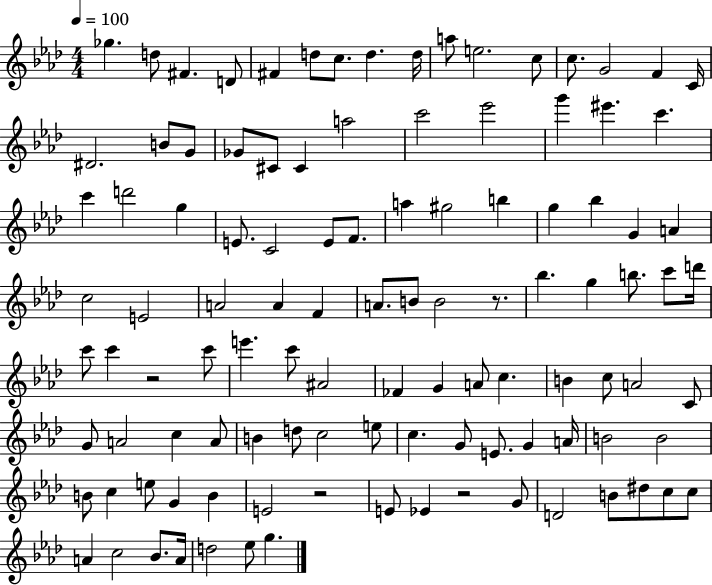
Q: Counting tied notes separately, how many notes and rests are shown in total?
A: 109